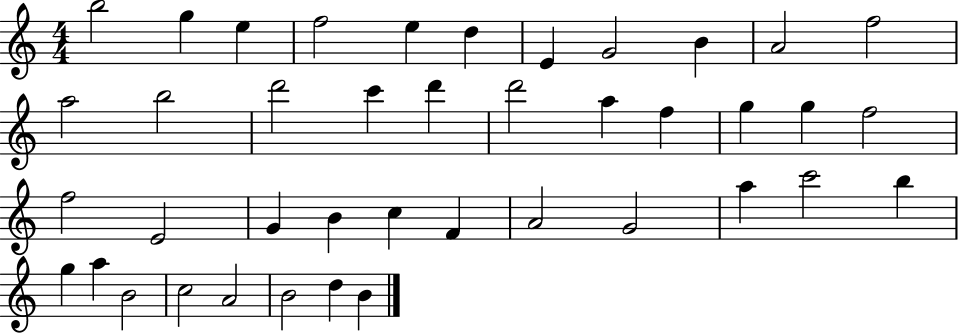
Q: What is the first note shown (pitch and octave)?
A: B5